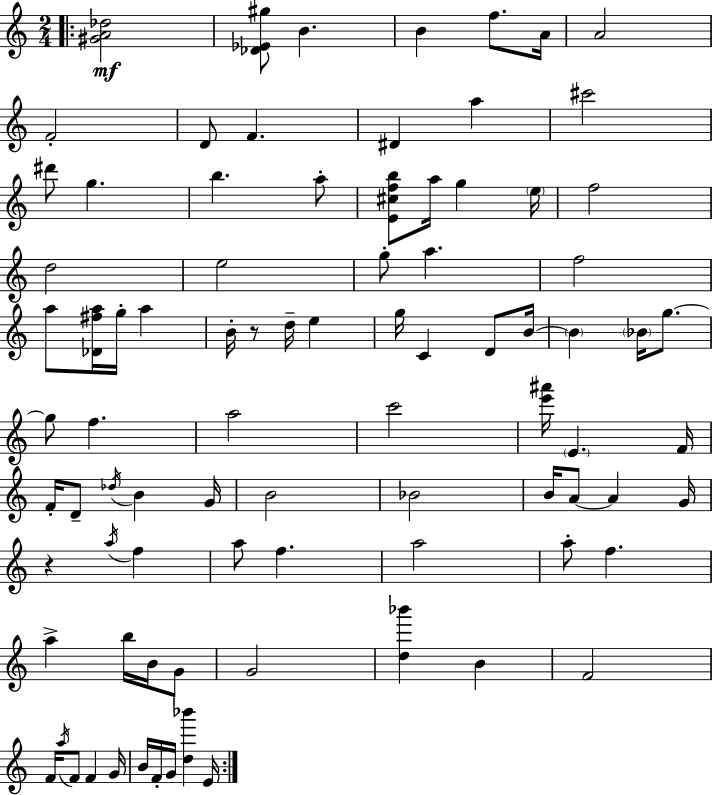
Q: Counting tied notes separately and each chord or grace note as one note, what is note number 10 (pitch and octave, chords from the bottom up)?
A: F4